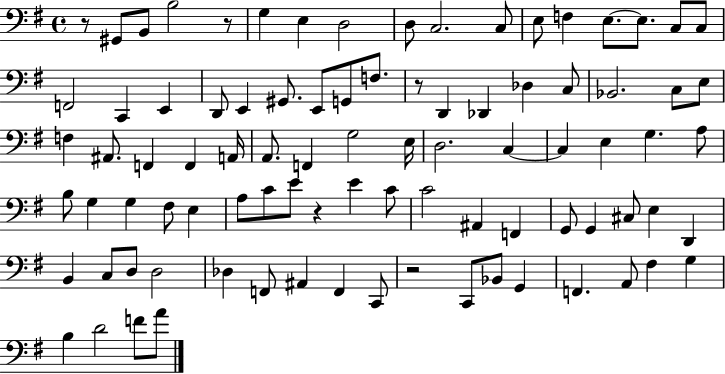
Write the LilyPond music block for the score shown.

{
  \clef bass
  \time 4/4
  \defaultTimeSignature
  \key g \major
  r8 gis,8 b,8 b2 r8 | g4 e4 d2 | d8 c2. c8 | e8 f4 e8.~ e8. c8 c8 | \break f,2 c,4 e,4 | d,8 e,4 gis,8. e,8 g,8 f8. | r8 d,4 des,4 des4 c8 | bes,2. c8 e8 | \break f4 ais,8. f,4 f,4 a,16 | a,8. f,4 g2 e16 | d2. c4~ | c4 e4 g4. a8 | \break b8 g4 g4 fis8 e4 | a8 c'8 e'8 r4 e'4 c'8 | c'2 ais,4 f,4 | g,8 g,4 cis8 e4 d,4 | \break b,4 c8 d8 d2 | des4 f,8 ais,4 f,4 c,8 | r2 c,8 bes,8 g,4 | f,4. a,8 fis4 g4 | \break b4 d'2 f'8 a'8 | \bar "|."
}